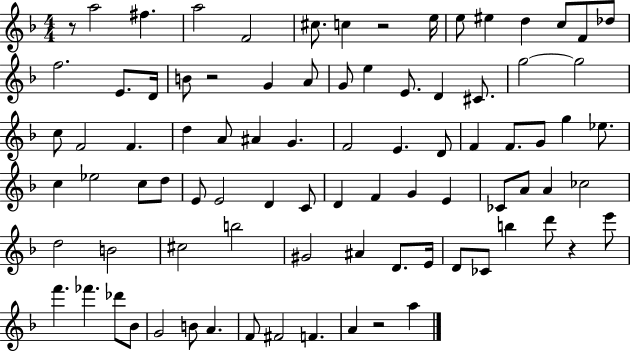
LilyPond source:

{
  \clef treble
  \numericTimeSignature
  \time 4/4
  \key f \major
  r8 a''2 fis''4. | a''2 f'2 | cis''8. c''4 r2 e''16 | e''8 eis''4 d''4 c''8 f'8 des''8 | \break f''2. e'8. d'16 | b'8 r2 g'4 a'8 | g'8 e''4 e'8. d'4 cis'8. | g''2~ g''2 | \break c''8 f'2 f'4. | d''4 a'8 ais'4 g'4. | f'2 e'4. d'8 | f'4 f'8. g'8 g''4 ees''8. | \break c''4 ees''2 c''8 d''8 | e'8 e'2 d'4 c'8 | d'4 f'4 g'4 e'4 | ces'8 a'8 a'4 ces''2 | \break d''2 b'2 | cis''2 b''2 | gis'2 ais'4 d'8. e'16 | d'8 ces'8 b''4 d'''8 r4 e'''8 | \break f'''4. fes'''4. des'''8 bes'8 | g'2 b'8 a'4. | f'8 fis'2 f'4. | a'4 r2 a''4 | \break \bar "|."
}